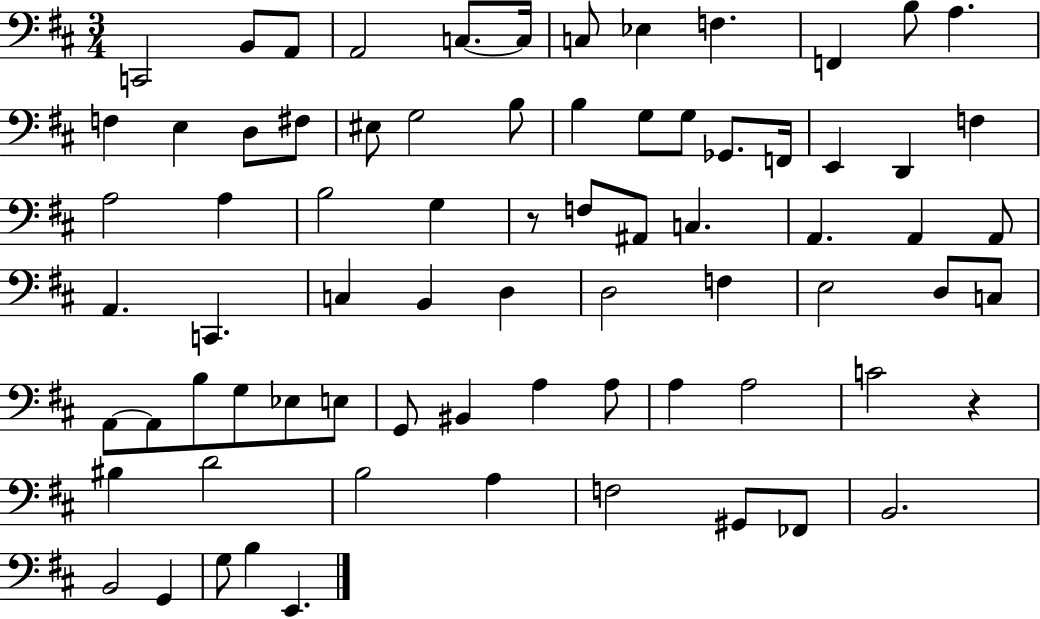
C2/h B2/e A2/e A2/h C3/e. C3/s C3/e Eb3/q F3/q. F2/q B3/e A3/q. F3/q E3/q D3/e F#3/e E#3/e G3/h B3/e B3/q G3/e G3/e Gb2/e. F2/s E2/q D2/q F3/q A3/h A3/q B3/h G3/q R/e F3/e A#2/e C3/q. A2/q. A2/q A2/e A2/q. C2/q. C3/q B2/q D3/q D3/h F3/q E3/h D3/e C3/e A2/e A2/e B3/e G3/e Eb3/e E3/e G2/e B#2/q A3/q A3/e A3/q A3/h C4/h R/q B#3/q D4/h B3/h A3/q F3/h G#2/e Fb2/e B2/h. B2/h G2/q G3/e B3/q E2/q.